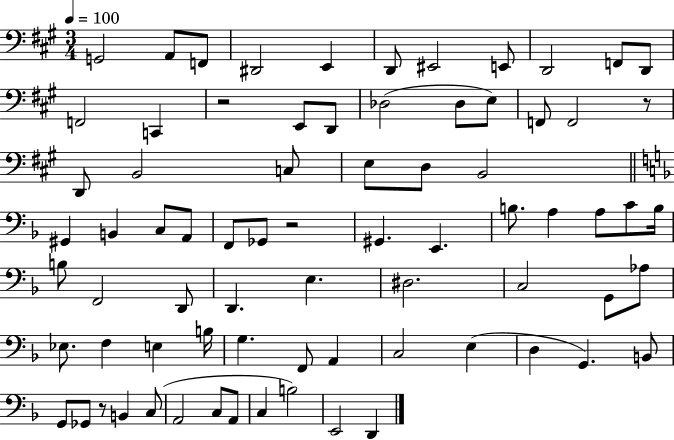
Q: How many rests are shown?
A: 4